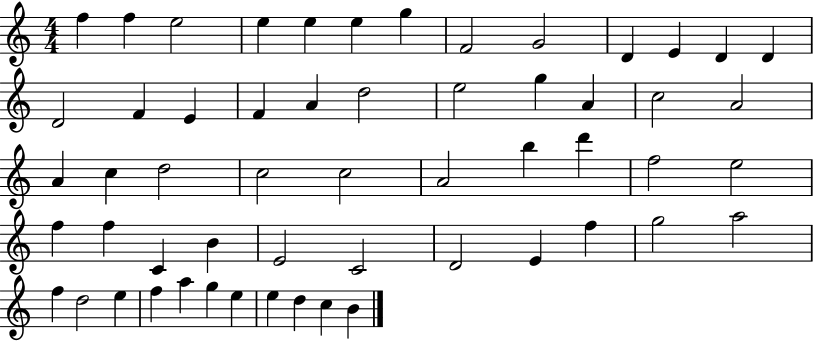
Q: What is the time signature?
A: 4/4